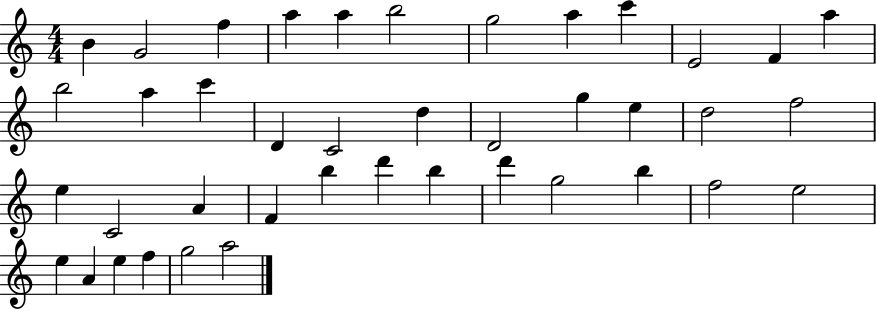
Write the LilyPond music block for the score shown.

{
  \clef treble
  \numericTimeSignature
  \time 4/4
  \key c \major
  b'4 g'2 f''4 | a''4 a''4 b''2 | g''2 a''4 c'''4 | e'2 f'4 a''4 | \break b''2 a''4 c'''4 | d'4 c'2 d''4 | d'2 g''4 e''4 | d''2 f''2 | \break e''4 c'2 a'4 | f'4 b''4 d'''4 b''4 | d'''4 g''2 b''4 | f''2 e''2 | \break e''4 a'4 e''4 f''4 | g''2 a''2 | \bar "|."
}